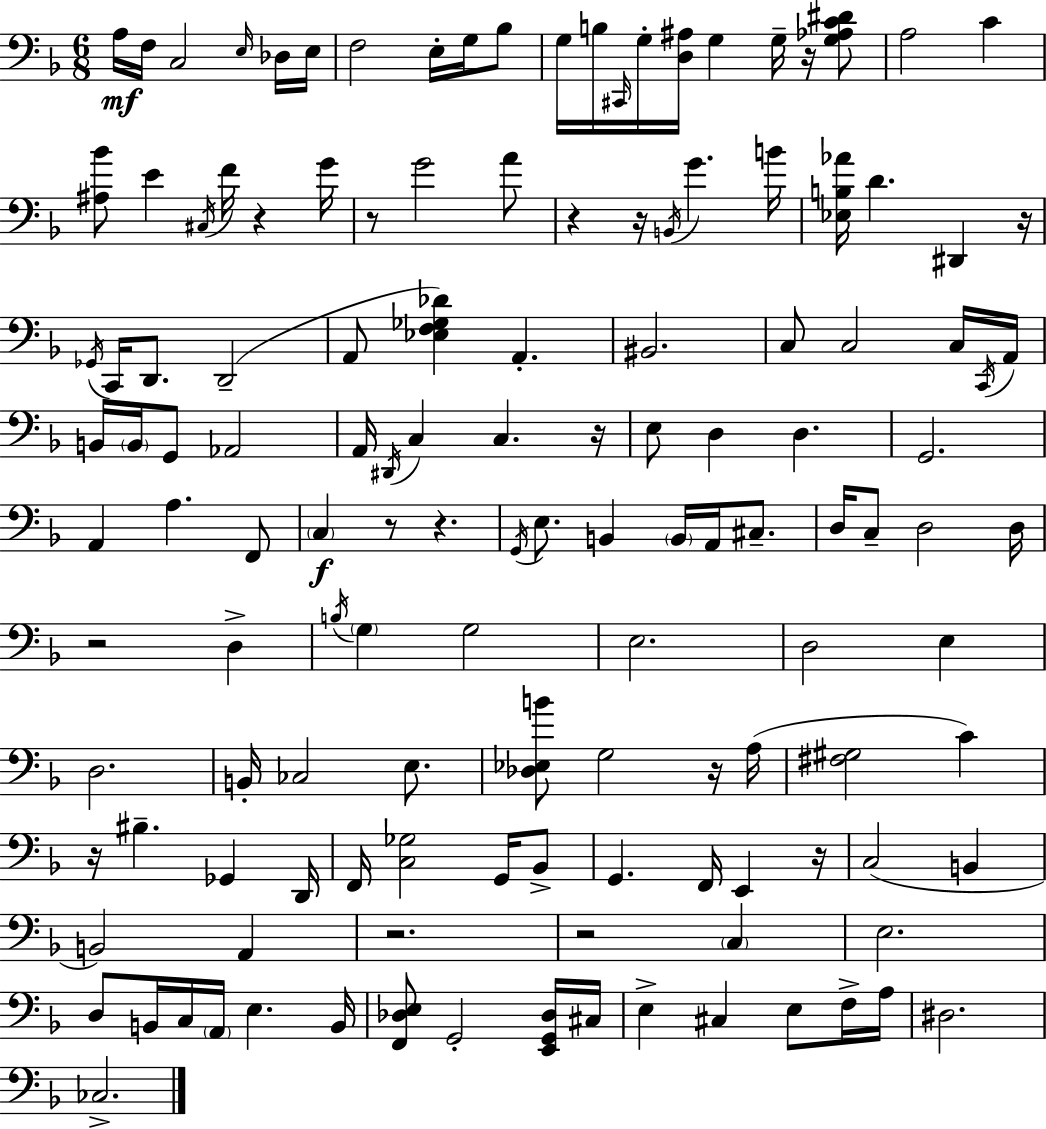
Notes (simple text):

A3/s F3/s C3/h {E3/s} Db3/s E3/s F3/h E3/s G3/s Bb3/e G3/s B3/s {C#2/s} G3/s [D3,A#3]/s G3/q G3/s R/s [G3,Ab3,C4,D#4]/e A3/h C4/q [A#3,Bb4]/e E4/q {C#3/s} F4/s R/q G4/s R/e G4/h A4/e R/q R/s {B2/s} G4/q. B4/s [Eb3,B3,Ab4]/s D4/q. D#2/q R/s {Gb2/s} C2/s D2/e. D2/h A2/e [Eb3,F3,Gb3,Db4]/q A2/q. B#2/h. C3/e C3/h C3/s {C2/s} A2/s B2/s B2/s G2/e Ab2/h A2/s {D#2/s} C3/q C3/q. R/s E3/e D3/q D3/q. G2/h. A2/q A3/q. F2/e C3/q R/e R/q. {G2/s} E3/e. B2/q B2/s A2/s C#3/e. D3/s C3/e D3/h D3/s R/h D3/q {B3/s} G3/q G3/h E3/h. D3/h E3/q D3/h. B2/s Cb3/h E3/e. [Db3,Eb3,B4]/e G3/h R/s A3/s [F#3,G#3]/h C4/q R/s B#3/q. Gb2/q D2/s F2/s [C3,Gb3]/h G2/s Bb2/e G2/q. F2/s E2/q R/s C3/h B2/q B2/h A2/q R/h. R/h C3/q E3/h. D3/e B2/s C3/s A2/s E3/q. B2/s [F2,Db3,E3]/e G2/h [E2,G2,Db3]/s C#3/s E3/q C#3/q E3/e F3/s A3/s D#3/h. Cb3/h.